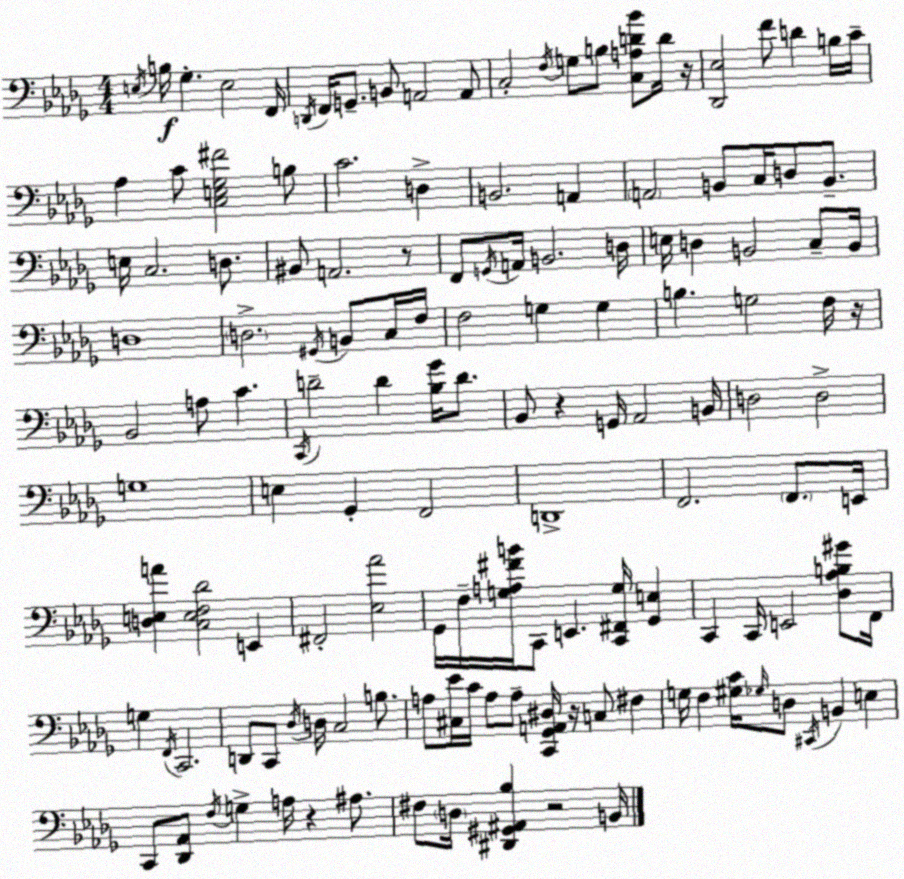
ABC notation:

X:1
T:
M:4/4
L:1/8
K:Bbm clef=bass
{/=E,/2} !f!=B,/2 .G,3 =E,4 F,,/2 | {/=D,,/2} F,,/2 !tenuto!=G,,3/2 =B,, =A,,4 =A,, | .C,4 {/F,/2} =G, =B, [C,=A,=D_B] =D/2 z/2 | [D,,E,]4 F =D2 =B,/2 !tenuto!C/2 |
A,2 C [C,=E,G,^F]4 =B, | C6 !accent!=D,2 | =B,,6 =A,,2 | =A,,4 =B,, C,/2 =D, !tenuto!=B,,3/2 |
=E,/2 C,6 =D,3/2 | ^B,, =A,,6 z | F,, {/=G,,/2} =A,,/2 =B,,6 =D,/2 | =E,/2 =D,2 =B,,4 !tenuto!C, =B,,/2 |
=D,8 | !accent!=D,6 {/^G,,/2} =B,, C,/2 F,/2 | F,4 =G,2 =G,2 | =B,3 =G,4 F,/2 z/2 |
B,,4 =A, C3 | {/C,,/2} !tenuto!=D4 =D2 [B,G]/2 =D3/2 | B,, z2 =G,,/2 A,,4 =B,,/2 | =D,4 !accent!=D,4 |
=G,8 | =E,2 .G,,2 F,,4 | !accent!=D,,8 | F,,6 F,,3/2 =E,,/2 |
[=D,=E,=A]2 [C,=E,F,_D]4 =E,,2 | .^F,,4 [E,A]4 | G,,/2 !tenuto!F,/2 [=G,=A,^F=B]/2 C,, =E,,3 [C,,^F,,=G,]/2 [_G,,=E,]2 | C,,2 C,,/2 =E,,4 [D,A,=B,^G] F,,/2 |
=G,2 {/F,,/2} C,,6 | =D,, C,, {/_D,/2} =D,/2 C,4 =B,3/2 | =A, [^C,E]/2 =C/2 =A, !tenuto!=A, [=C,,G,,=A,,^D,]/2 z/2 =C, ^F,2 | =G,/2 F,2 [^G,C]/2 {_G,/2} =D, {/^C,,/2} =B,,2 =E,2 |
C,, [D,,A,,] {/F,/2} !accent!=G,2 =A,/2 z2 ^A,3/2 | ^F, =D,/2 [^D,,^G,,^A,,B,]2 z4 =B,,/2 |]